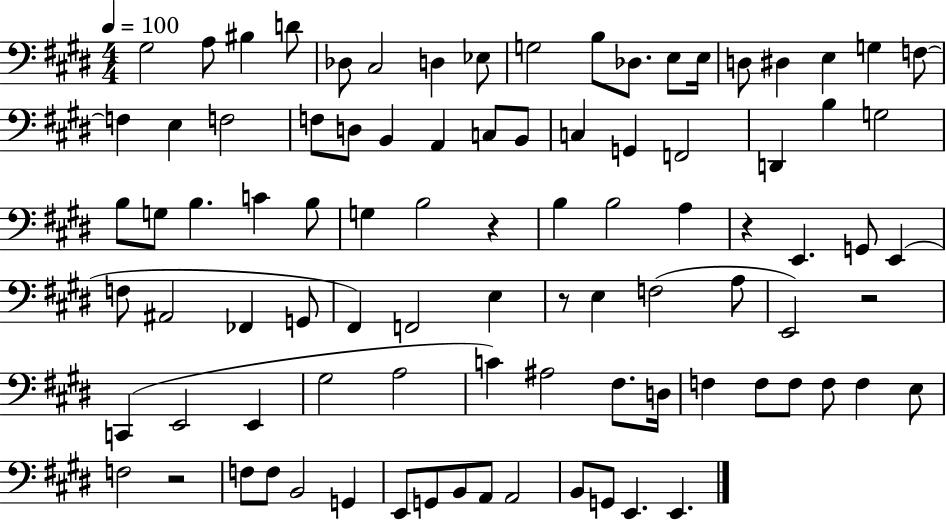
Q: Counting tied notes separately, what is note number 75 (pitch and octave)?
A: F3